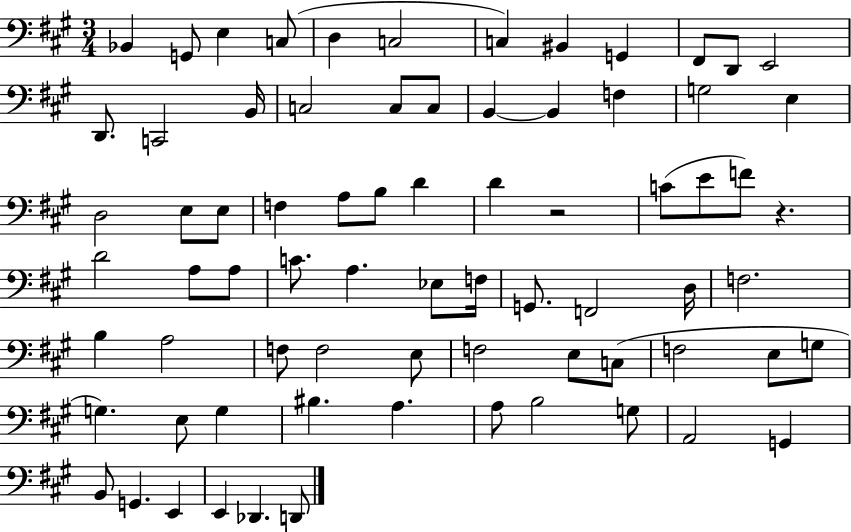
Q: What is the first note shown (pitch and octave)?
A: Bb2